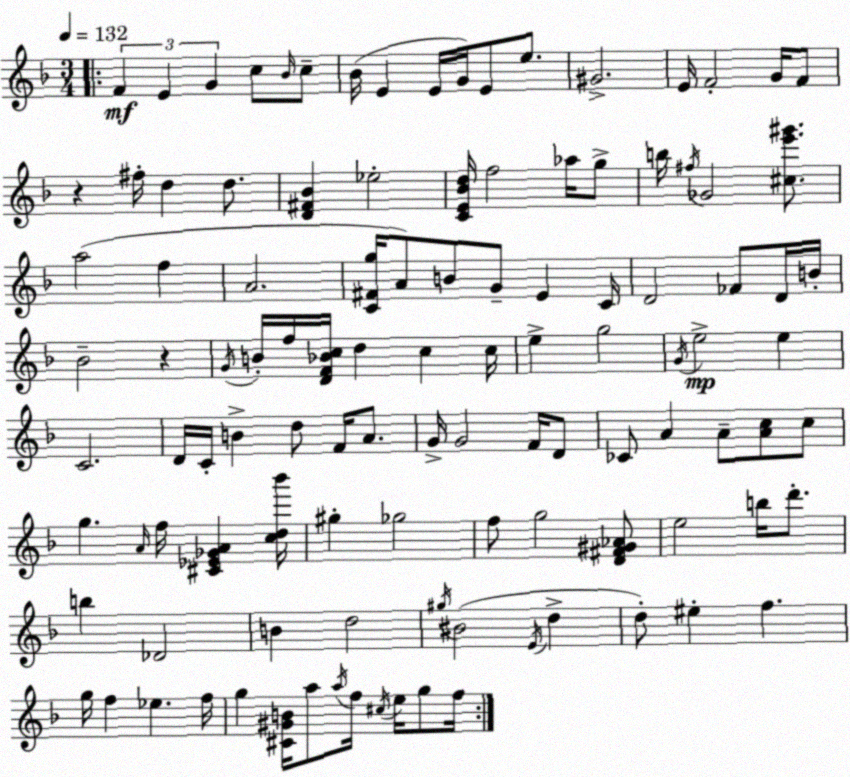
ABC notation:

X:1
T:
M:3/4
L:1/8
Q:1/4=132
K:F
|: (3!mf!F2 E2 G2 c {B/2} !tenuto!c | (B/2 E2 E/2 G/2) E e3/2 | !accent!^G6 | E/2 .F4 G/2 F |
z2 .^f/2 d2 d3/2 | [D^FB]2 ._e4 | [CEBd]/2 f4 _a/2 !accent!g | =b/2 {/^f/2} _G4 [^ce'^g']3/2 |
(a4 f2 | A6 | [C^Fg]/2 A) =B !tenuto!G E2 C/2 | D4 _F D/2 .=B/2 |
!tenuto!B4 z2 | {/G/2} .=B/2 f/2 [DF_Bc]/2 d2 c2 c/2 | !accent!e2 g4 | {/G/2} !mp!!accent!e4 e2 |
C6 | D/2 .C/2 !accent!=B2 d F/2 A3/2 | !accent!G/2 G4 F/2 D | _C A2 !tenuto!A [A=c] =c |
g3 {A/2} f/2 [^C_E_GA]2 [=cdb']/2 | .^g2 _g4 | f g4 [D^F^G_A] | e4 =b/2 .d'3/2 |
=b2 _D4 | =B2 d4 | {/^g/2} (^B4 {/E/2} !accent!d2 | .d) .^e2 f3 |
g/2 f2 _e3 f/2 | g2 [^C^G=B]/2 a {/a/2} f/2 {/^c/2} e/2 =g f/2 :|